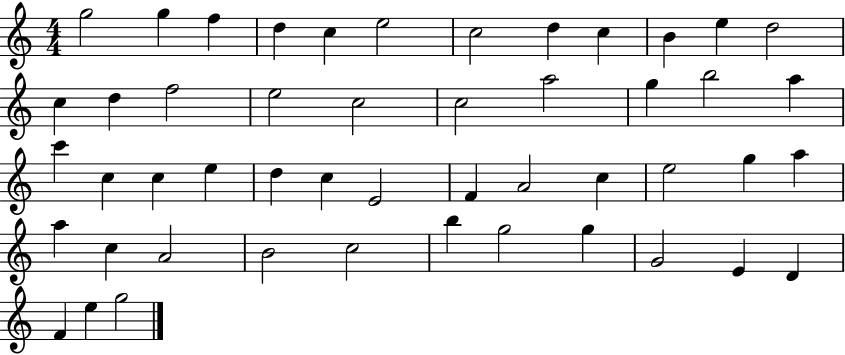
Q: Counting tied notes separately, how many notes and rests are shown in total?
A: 49